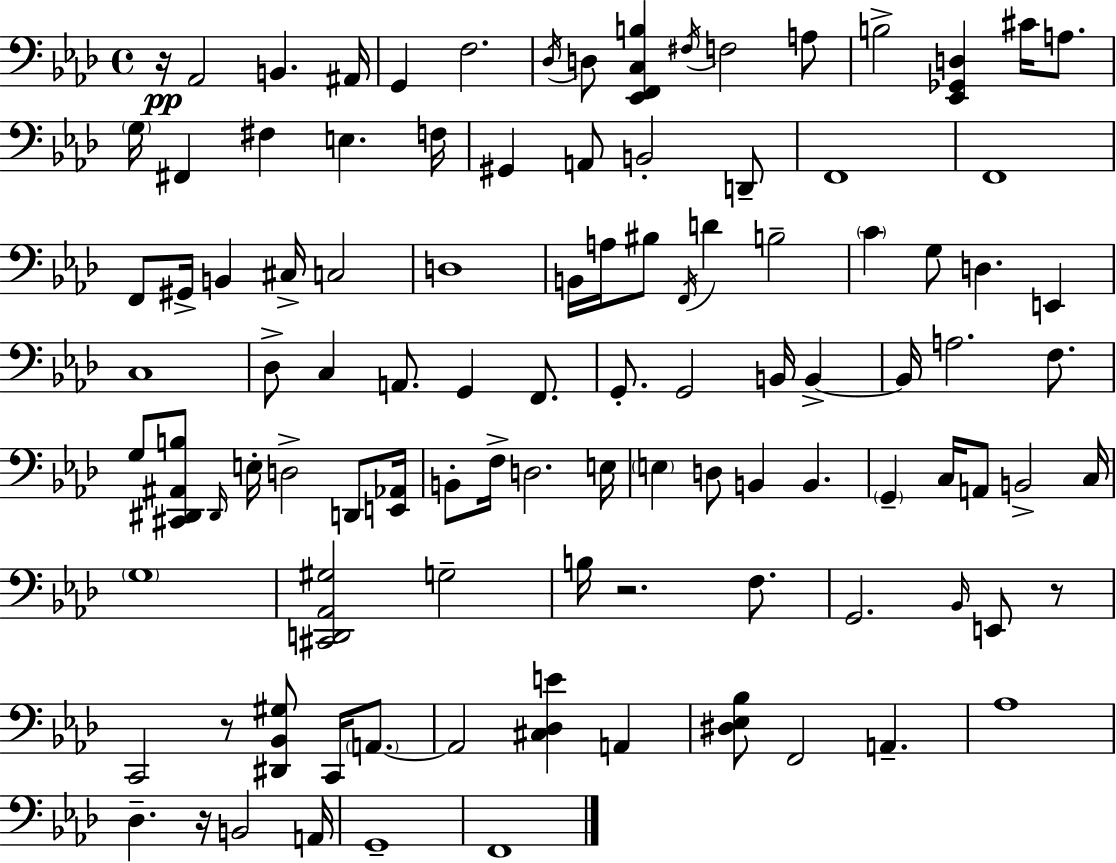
X:1
T:
M:C
L:1/8
K:Fm clef=bass
!pp!z/2 A,,4 =B,,3 ^A,,/2 | G,,2 F,6 | {/D,/2} =D, [E,,F,,C,=B,]2 {/^F,/2} =F,4 =A, | !accent!=B,4 [E,,_G,,=D,]2 ^C/2 =A,3/2 |
G,/2 ^F,,2 ^F,2 =E,3 =F,/2 | ^G,,2 =A,, .=B,,4 !tenuto!=D,, | F,,8 | F,,8 |
F,, !accent!^G,,/2 =B,,2 !accent!^C,/2 =C,4 | =D,8 | =B,,/2 =A,/2 ^B, {/F,,/2} =D2 !tenuto!=B,4 | C2 G, =D,3 =E,,2 |
C,8 | !accent!D, C,2 =A,,3/2 G,,2 F,,3/2 | .G,,3/2 G,,4 =B,,/2 !accent!=B,,2- | =B,,/2 =A,6 F,3/2 |
G, [^C,,^D,,^A,,=B,] {^D,,/2} .=E,/2 !accent!=D,4 =D,, [=E,,_A,,]/2 | .=B,, !accent!F,/2 =D,6 =E,/2 | =E,2 =D, =B,,2 =B,,3 | !tenuto!G,,2 C,/2 =A,, !accent!=B,,4 C,/2 |
G,8 | [^C,,=D,,A,,^G,]4 !tenuto!=G,4 | =B,/2 z6 F,3/2 | G,,6 {B,,/2} =E,, z |
C,,4 z [^D,,B,,^G,] C,,/2 =A,,3/2- | =A,,4 [^C,D,=E]2 =A,,2 | [^D,E,B,] F,,4 !tenuto!=A,,3 | A,8 |
!tenuto!D,3 z/2 =B,,4 =A,,/2 | !tenuto!G,,8 | F,,8 |]